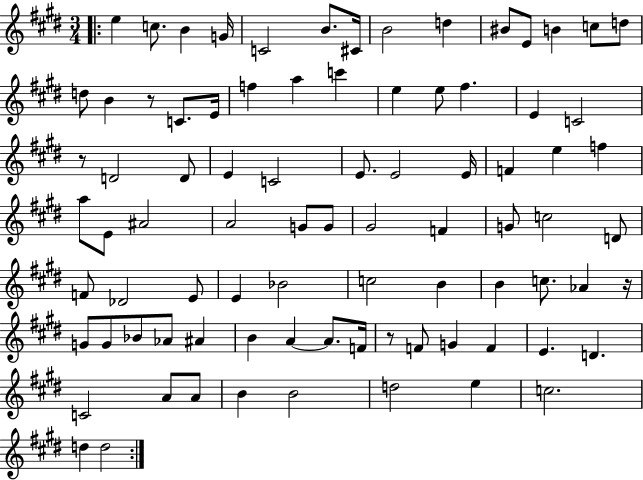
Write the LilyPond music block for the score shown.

{
  \clef treble
  \numericTimeSignature
  \time 3/4
  \key e \major
  \repeat volta 2 { \bar ".|:" e''4 c''8. b'4 g'16 | c'2 b'8. cis'16 | b'2 d''4 | bis'8 e'8 b'4 c''8 d''8 | \break d''8 b'4 r8 c'8. e'16 | f''4 a''4 c'''4 | e''4 e''8 fis''4. | e'4 c'2 | \break r8 d'2 d'8 | e'4 c'2 | e'8. e'2 e'16 | f'4 e''4 f''4 | \break a''8 e'8 ais'2 | a'2 g'8 g'8 | gis'2 f'4 | g'8 c''2 d'8 | \break f'8 des'2 e'8 | e'4 bes'2 | c''2 b'4 | b'4 c''8. aes'4 r16 | \break g'8 g'8 bes'8 aes'8 ais'4 | b'4 a'4~ a'8. f'16 | r8 f'8 g'4 f'4 | e'4. d'4. | \break c'2 a'8 a'8 | b'4 b'2 | d''2 e''4 | c''2. | \break d''4 d''2 | }
}